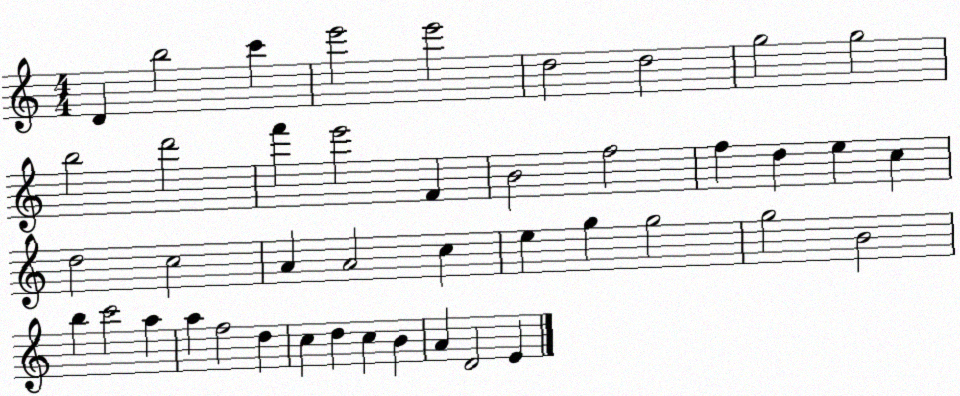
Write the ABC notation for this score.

X:1
T:
M:4/4
L:1/8
K:C
D2 b4 c'2 | e'4 e'4 | d4 d4 | g4 g4 |
b4 d'4 | f'2 e'4 F2 | B4 f4 | f2 d2 e2 c2 |
d4 c4 | A2 A4 c2 | e2 g2 g4 | g4 B4 |
b2 c'4 a2 | a2 f4 d2 | c2 d2 c2 B2 | A2 D4 E2 |]